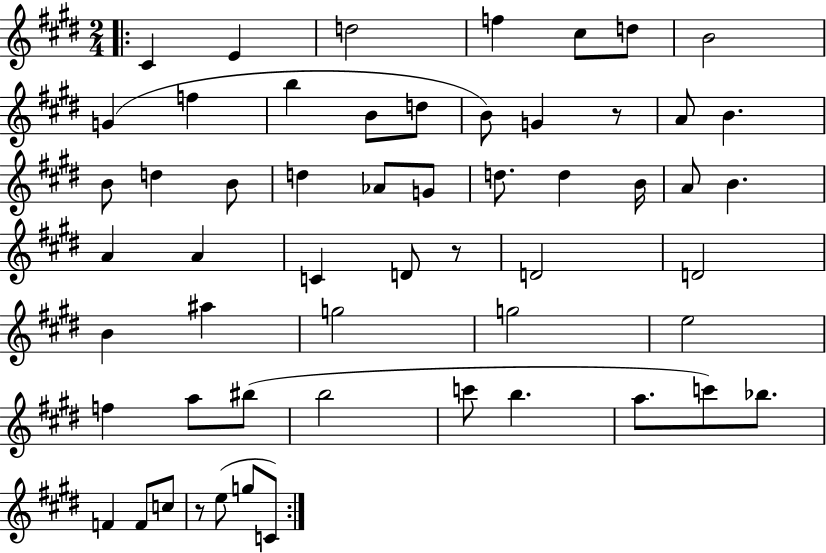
{
  \clef treble
  \numericTimeSignature
  \time 2/4
  \key e \major
  \repeat volta 2 { \bar ".|:" cis'4 e'4 | d''2 | f''4 cis''8 d''8 | b'2 | \break g'4( f''4 | b''4 b'8 d''8 | b'8) g'4 r8 | a'8 b'4. | \break b'8 d''4 b'8 | d''4 aes'8 g'8 | d''8. d''4 b'16 | a'8 b'4. | \break a'4 a'4 | c'4 d'8 r8 | d'2 | d'2 | \break b'4 ais''4 | g''2 | g''2 | e''2 | \break f''4 a''8 bis''8( | b''2 | c'''8 b''4. | a''8. c'''8) bes''8. | \break f'4 f'8 c''8 | r8 e''8( g''8 c'8) | }
}